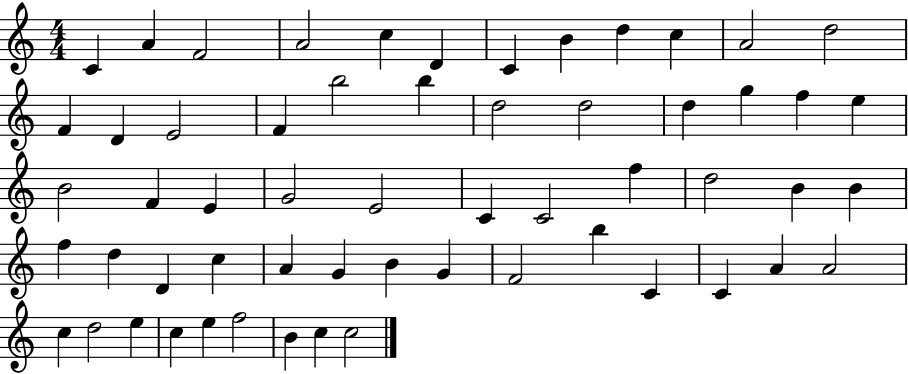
C4/q A4/q F4/h A4/h C5/q D4/q C4/q B4/q D5/q C5/q A4/h D5/h F4/q D4/q E4/h F4/q B5/h B5/q D5/h D5/h D5/q G5/q F5/q E5/q B4/h F4/q E4/q G4/h E4/h C4/q C4/h F5/q D5/h B4/q B4/q F5/q D5/q D4/q C5/q A4/q G4/q B4/q G4/q F4/h B5/q C4/q C4/q A4/q A4/h C5/q D5/h E5/q C5/q E5/q F5/h B4/q C5/q C5/h